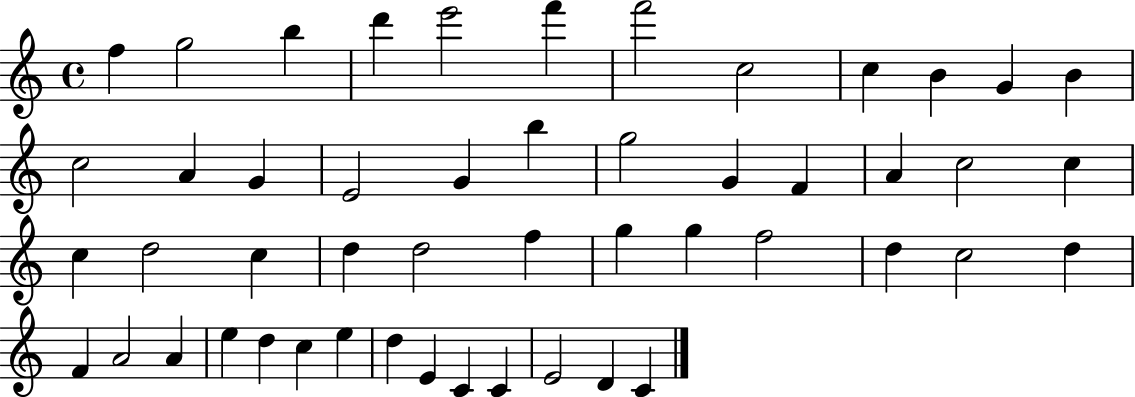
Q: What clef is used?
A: treble